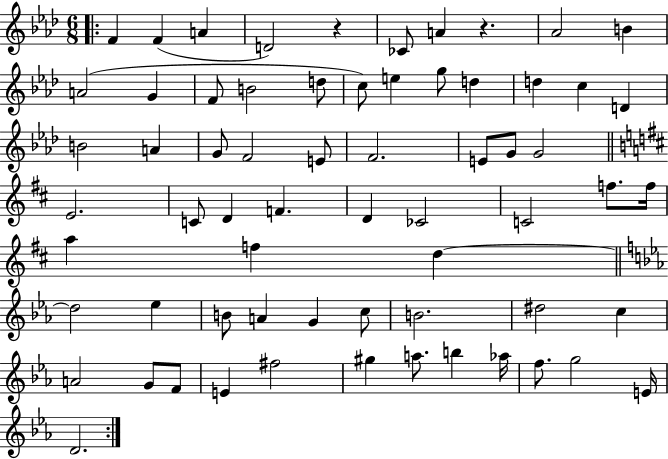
{
  \clef treble
  \numericTimeSignature
  \time 6/8
  \key aes \major
  \repeat volta 2 { \bar ".|:" f'4 f'4( a'4 | d'2) r4 | ces'8 a'4 r4. | aes'2 b'4 | \break a'2( g'4 | f'8 b'2 d''8 | c''8) e''4 g''8 d''4 | d''4 c''4 d'4 | \break b'2 a'4 | g'8 f'2 e'8 | f'2. | e'8 g'8 g'2 | \break \bar "||" \break \key b \minor e'2. | c'8 d'4 f'4. | d'4 ces'2 | c'2 f''8. f''16 | \break a''4 f''4 d''4~ | \bar "||" \break \key ees \major d''2 ees''4 | b'8 a'4 g'4 c''8 | b'2. | dis''2 c''4 | \break a'2 g'8 f'8 | e'4 fis''2 | gis''4 a''8. b''4 aes''16 | f''8. g''2 e'16 | \break d'2. | }
}